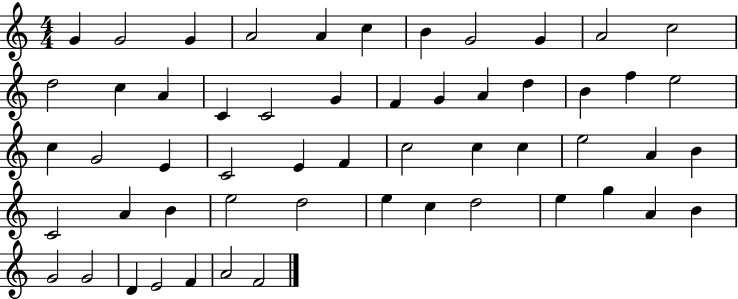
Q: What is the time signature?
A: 4/4